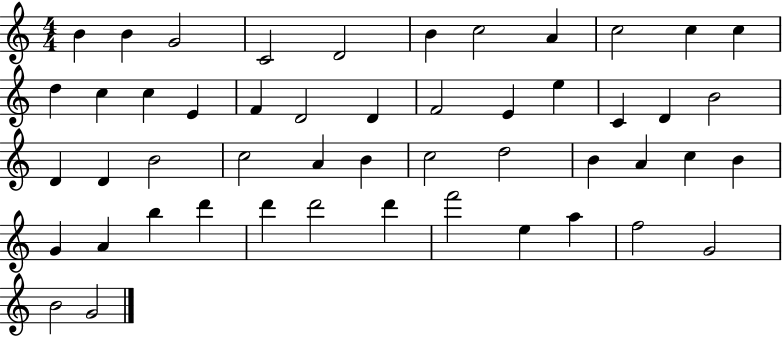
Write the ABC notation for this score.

X:1
T:
M:4/4
L:1/8
K:C
B2 B2 G4 | C4 D4 | B2 c4 A2 | c4 c2 c2 |
d2 c2 c2 E2 | F2 D4 D2 | F4 E2 e2 | C2 D2 B4 |
D2 D2 B4 | c4 A2 B2 | c4 d4 | B2 A2 c2 B2 |
G2 A2 b2 d'2 | d'2 d'4 d'2 | f'4 e2 a2 | f4 G4 |
B4 G4 |]